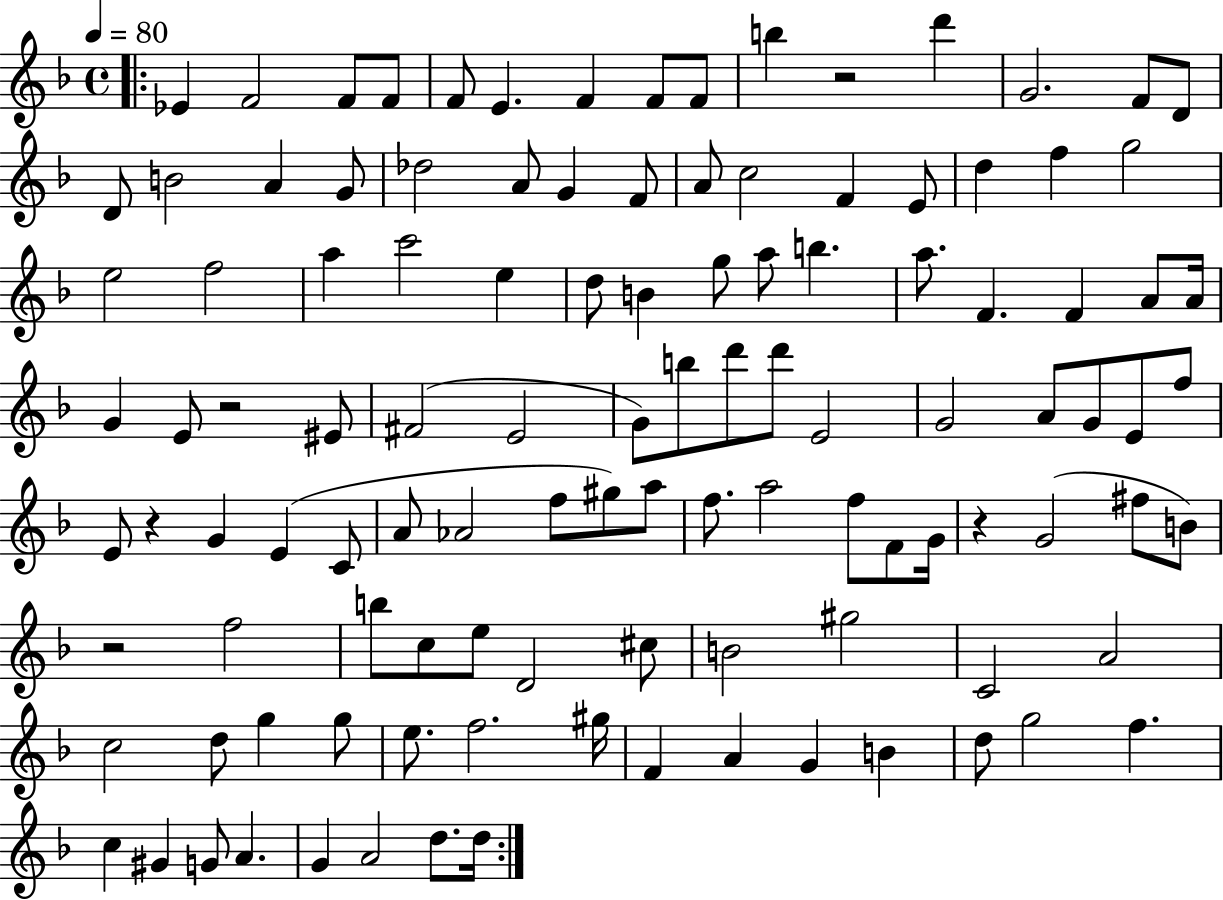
{
  \clef treble
  \time 4/4
  \defaultTimeSignature
  \key f \major
  \tempo 4 = 80
  \repeat volta 2 { \bar ".|:" ees'4 f'2 f'8 f'8 | f'8 e'4. f'4 f'8 f'8 | b''4 r2 d'''4 | g'2. f'8 d'8 | \break d'8 b'2 a'4 g'8 | des''2 a'8 g'4 f'8 | a'8 c''2 f'4 e'8 | d''4 f''4 g''2 | \break e''2 f''2 | a''4 c'''2 e''4 | d''8 b'4 g''8 a''8 b''4. | a''8. f'4. f'4 a'8 a'16 | \break g'4 e'8 r2 eis'8 | fis'2( e'2 | g'8) b''8 d'''8 d'''8 e'2 | g'2 a'8 g'8 e'8 f''8 | \break e'8 r4 g'4 e'4( c'8 | a'8 aes'2 f''8 gis''8) a''8 | f''8. a''2 f''8 f'8 g'16 | r4 g'2( fis''8 b'8) | \break r2 f''2 | b''8 c''8 e''8 d'2 cis''8 | b'2 gis''2 | c'2 a'2 | \break c''2 d''8 g''4 g''8 | e''8. f''2. gis''16 | f'4 a'4 g'4 b'4 | d''8 g''2 f''4. | \break c''4 gis'4 g'8 a'4. | g'4 a'2 d''8. d''16 | }
}